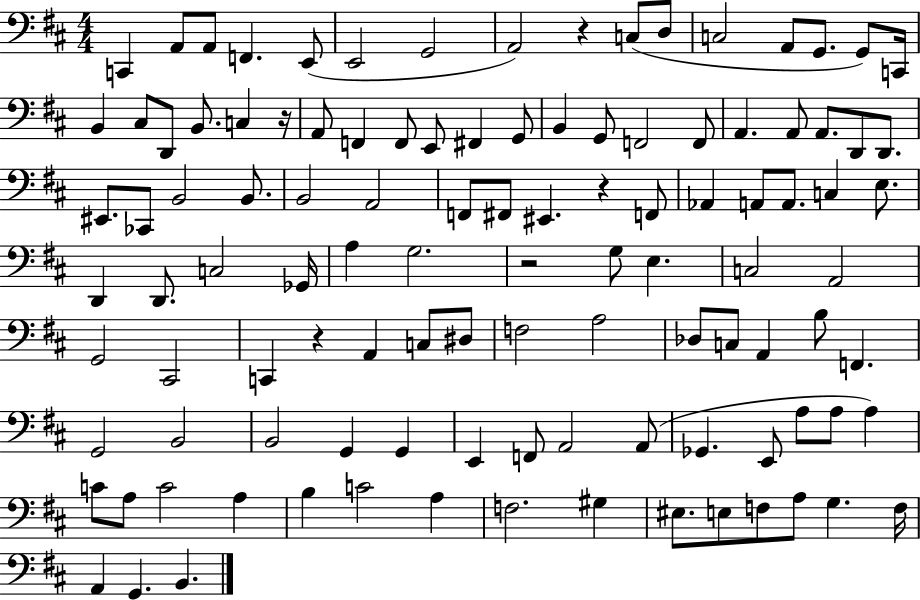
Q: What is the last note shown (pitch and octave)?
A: B2